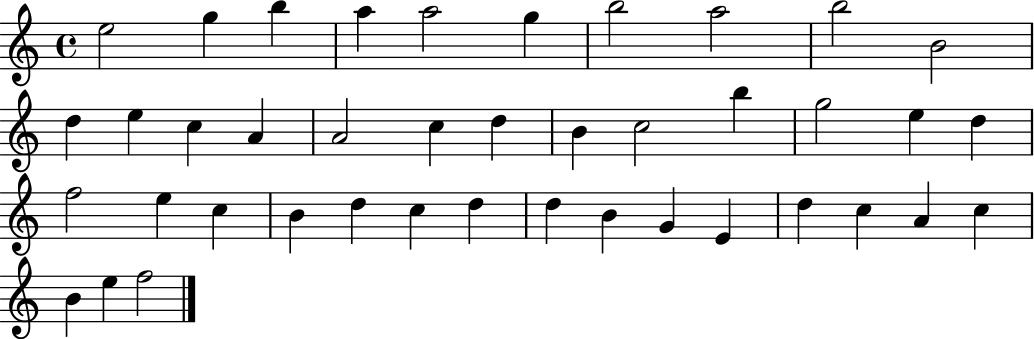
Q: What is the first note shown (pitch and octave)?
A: E5